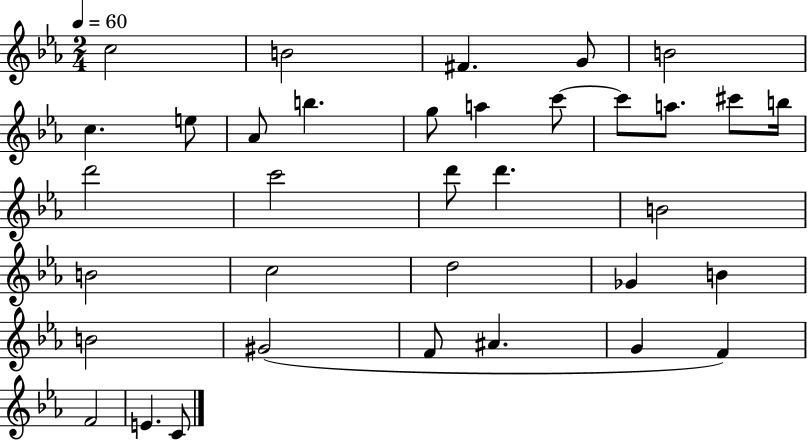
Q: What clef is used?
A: treble